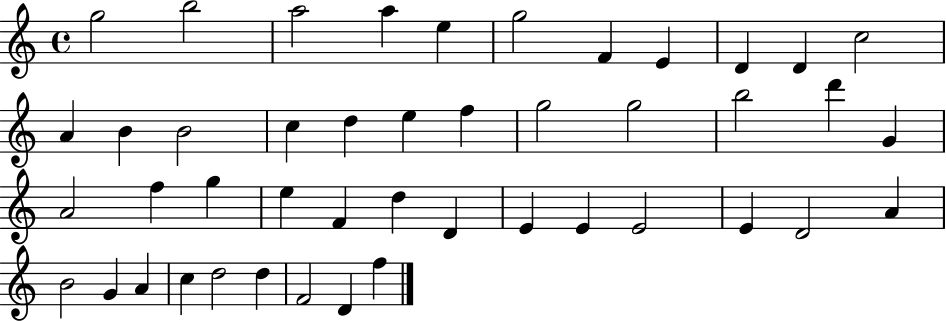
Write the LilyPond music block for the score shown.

{
  \clef treble
  \time 4/4
  \defaultTimeSignature
  \key c \major
  g''2 b''2 | a''2 a''4 e''4 | g''2 f'4 e'4 | d'4 d'4 c''2 | \break a'4 b'4 b'2 | c''4 d''4 e''4 f''4 | g''2 g''2 | b''2 d'''4 g'4 | \break a'2 f''4 g''4 | e''4 f'4 d''4 d'4 | e'4 e'4 e'2 | e'4 d'2 a'4 | \break b'2 g'4 a'4 | c''4 d''2 d''4 | f'2 d'4 f''4 | \bar "|."
}